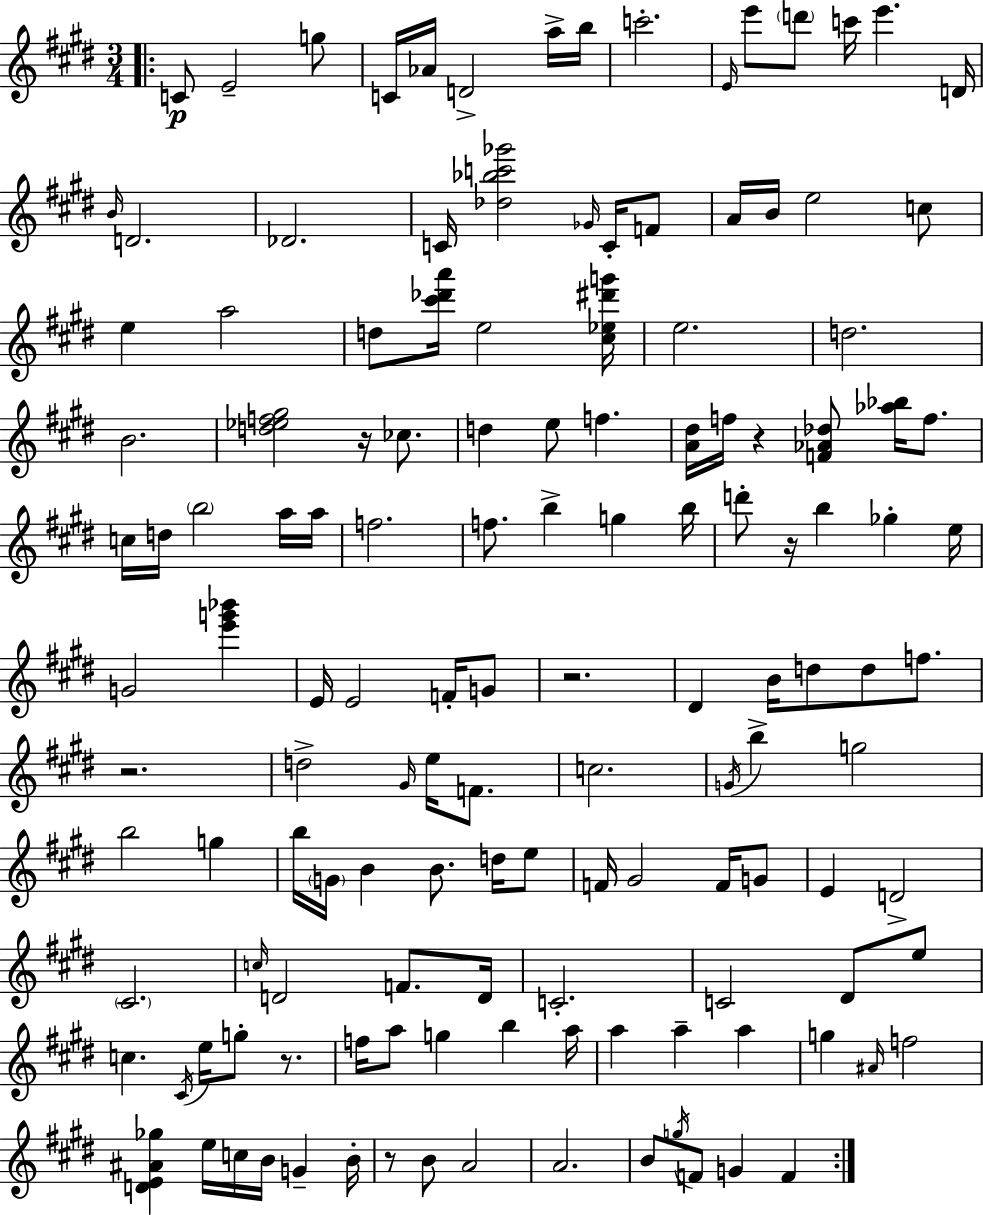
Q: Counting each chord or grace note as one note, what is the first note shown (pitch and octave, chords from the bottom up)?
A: C4